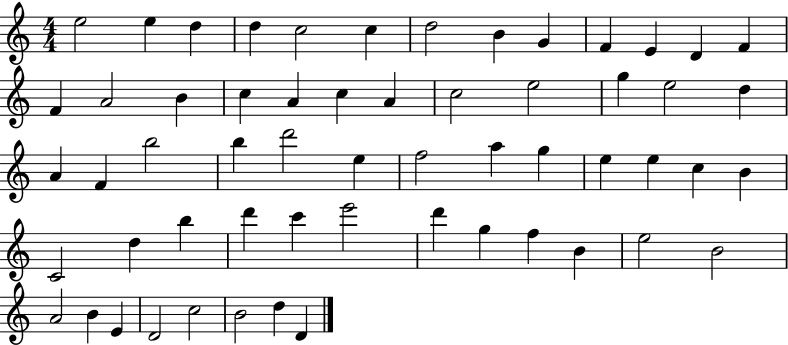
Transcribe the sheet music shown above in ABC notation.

X:1
T:
M:4/4
L:1/8
K:C
e4 e2 d2 | d2 c4 c2 | d4 B2 G2 | F2 E2 D2 F2 |
F2 A4 B2 | c2 A2 c2 A2 | c4 e4 | g2 e4 d2 |
A2 F2 b4 | b2 d'4 e2 | f4 a2 g2 | e2 e2 c2 B2 |
C4 d2 b2 | d'2 c'2 e'4 | d'2 g2 f2 B2 | e4 B4 |
A4 B2 E2 | D4 c4 | B4 d2 D2 |]